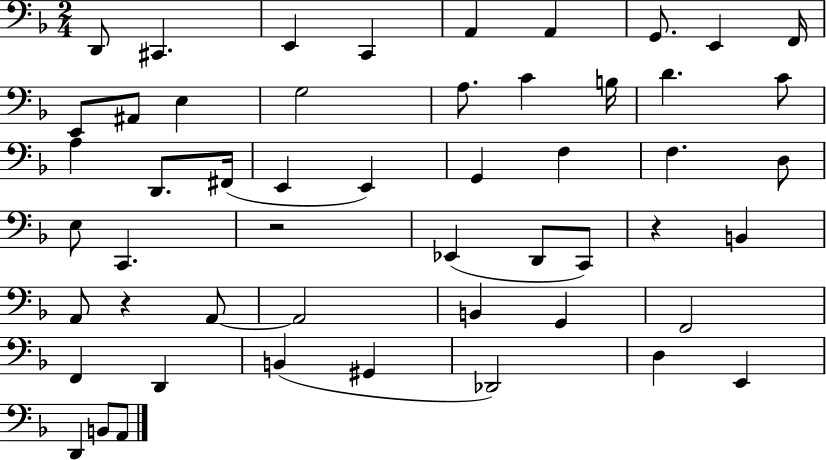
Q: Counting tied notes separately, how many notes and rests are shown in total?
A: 52